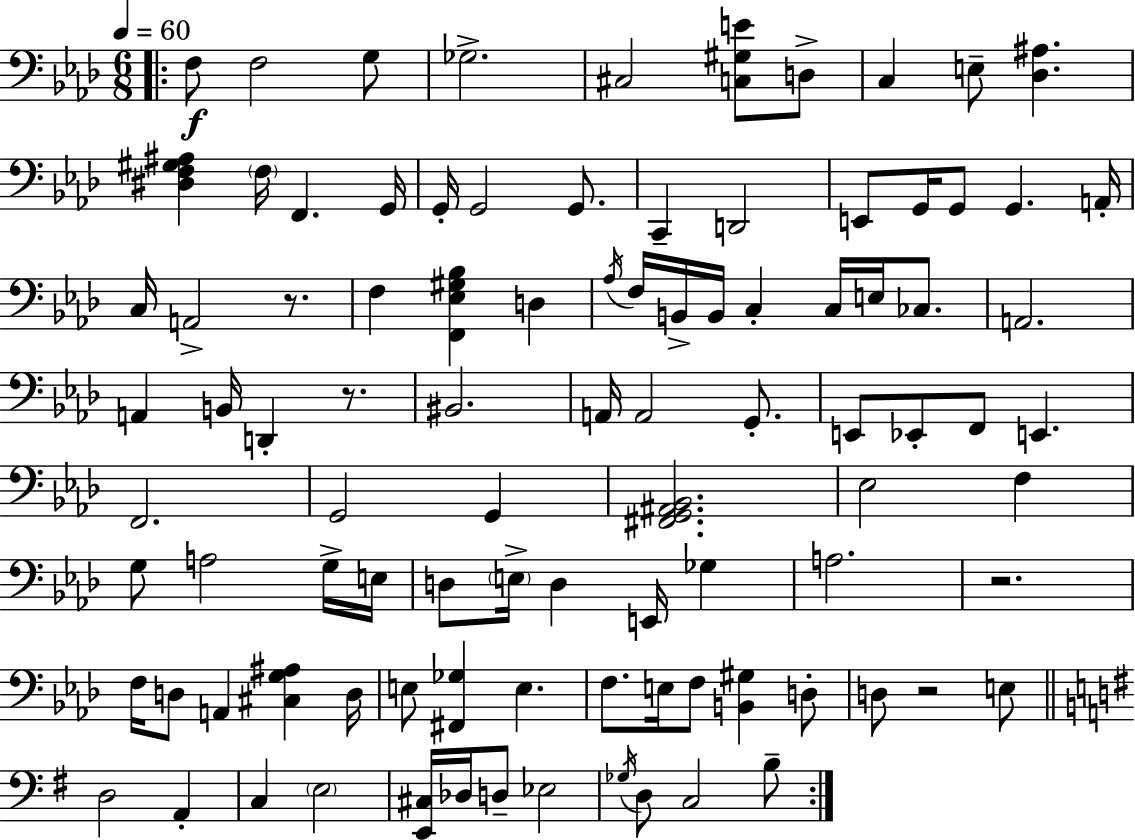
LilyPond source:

{
  \clef bass
  \numericTimeSignature
  \time 6/8
  \key f \minor
  \tempo 4 = 60
  \repeat volta 2 { \bar ".|:" f8\f f2 g8 | ges2.-> | cis2 <c gis e'>8 d8-> | c4 e8-- <des ais>4. | \break <dis f gis ais>4 \parenthesize f16 f,4. g,16 | g,16-. g,2 g,8. | c,4-- d,2 | e,8 g,16 g,8 g,4. a,16-. | \break c16 a,2-> r8. | f4 <f, ees gis bes>4 d4 | \acciaccatura { aes16 } f16 b,16-> b,16 c4-. c16 e16 ces8. | a,2. | \break a,4 b,16 d,4-. r8. | bis,2. | a,16 a,2 g,8.-. | e,8 ees,8-. f,8 e,4. | \break f,2. | g,2 g,4 | <fis, g, ais, bes,>2. | ees2 f4 | \break g8 a2 g16-> e16 | d8 \parenthesize e16-> d4 e,16 ges4 | a2. | r2. | \break f16 d8 a,4 <cis g ais>4 d16 | e8 <fis, ges>4 e4. | f8. e16 f8 <b, gis>4 d8-. | d8 r2 e8 | \break \bar "||" \break \key g \major d2 a,4-. | c4 \parenthesize e2 | <e, cis>16 des16 d8-- ees2 | \acciaccatura { ges16 } d8 c2 b8-- | \break }
}